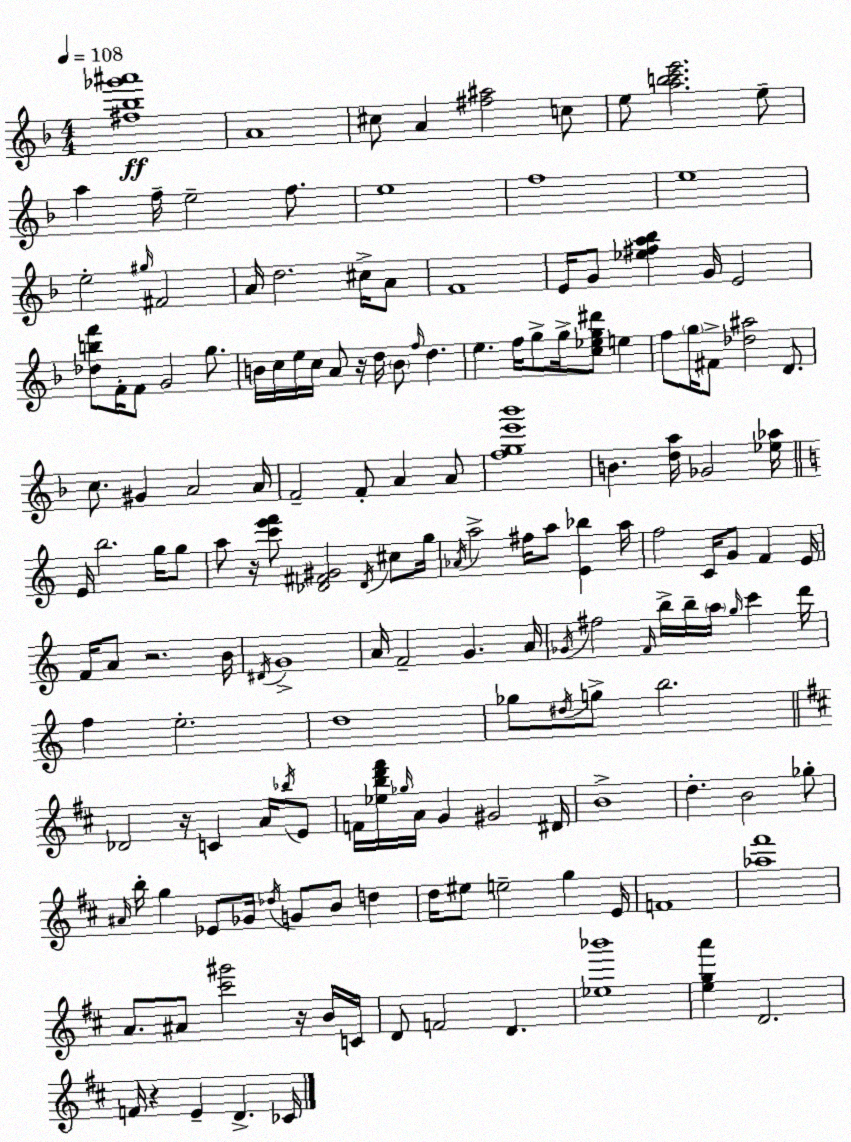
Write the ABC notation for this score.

X:1
T:
M:4/4
L:1/8
Q:1/4=108
K:F
!ff![^fb_g'^a']8 | A8 | ^c A2 [^f^a]4 =c | e [a=bc'e']6 !tenuto!e |
a2 !tenuto!f/2 !tenuto!e4 f3/2 | e8 | f8 | e8 |
.e4 {^g/2} ^F4 | A/2 d6 !accent!^c/2 A | F8 | E/2 G [_e^fab]2 G/2 =E4 |
[_d=bf'] .F/2 F G4 g3/2 | =B/2 c/2 e/2 c/2 A z/2 d/2 =B {f/2} d3 | e3 f/2 !accent!g !accent!g/2 [c_eg^d'] =e2 | f g/2 !accent!^F [_d^a]4 =D3/2 |
c3/2 ^G2 A4 A/2 | !tenuto!F4 .F A2 A | [fge'b']8 | =B3 [da]/2 _G4 [_e_a]/2 ||
K:Am
E/2 b6 g/2 g | a z/2 [c'e'f'] [_D^F^G]4 {/_D/2} ^c =g/2 | {/_A/2} !accent!=a4 ^f/2 =a [E_b]2 =a/2 | f4 C/2 G F2 E/2 |
F/2 A z6 B/2 | {/^D/2} !accent!G8 | A/2 !tenuto!F4 G3 A/2 | {/_G/2} ^f4 {=F/2} !accent!b/2 !tenuto!b/2 a/2 {=g/2} c'2 d'/2 |
f2 .e6 | d8 | _g {/^d/2} !accent!=g b6 ||
K:Bm
_D4 z/2 =C2 A/2 {/_b/2} E | =F/2 [_ebd'^f']/2 {_g/2} A/2 =G2 ^G4 ^D/2 | !accent!B8 | .d3 B4 ._g |
{^A/2} .b/2 g2 _E _G/2 {/_d/2} =G B =d2 | d/2 ^e !tenuto!=e4 g2 =E/2 | =F8 | [_af']8 |
A3/2 ^A [c'^g']4 z/2 B/2 =C/2 | D =F4 D3 | [_e_b']8 | [ega']2 D6 |
=F/2 z2 !tenuto!E2 !accent!D3 _C/2 |]